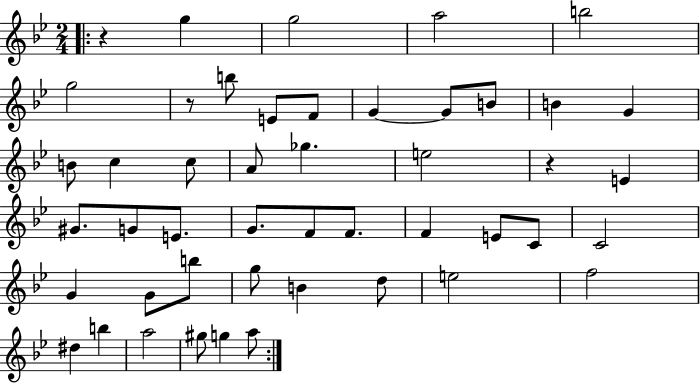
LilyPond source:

{
  \clef treble
  \numericTimeSignature
  \time 2/4
  \key bes \major
  \repeat volta 2 { \bar ".|:" r4 g''4 | g''2 | a''2 | b''2 | \break g''2 | r8 b''8 e'8 f'8 | g'4~ g'8 b'8 | b'4 g'4 | \break b'8 c''4 c''8 | a'8 ges''4. | e''2 | r4 e'4 | \break gis'8. g'8 e'8. | g'8. f'8 f'8. | f'4 e'8 c'8 | c'2 | \break g'4 g'8 b''8 | g''8 b'4 d''8 | e''2 | f''2 | \break dis''4 b''4 | a''2 | gis''8 g''4 a''8 | }
}